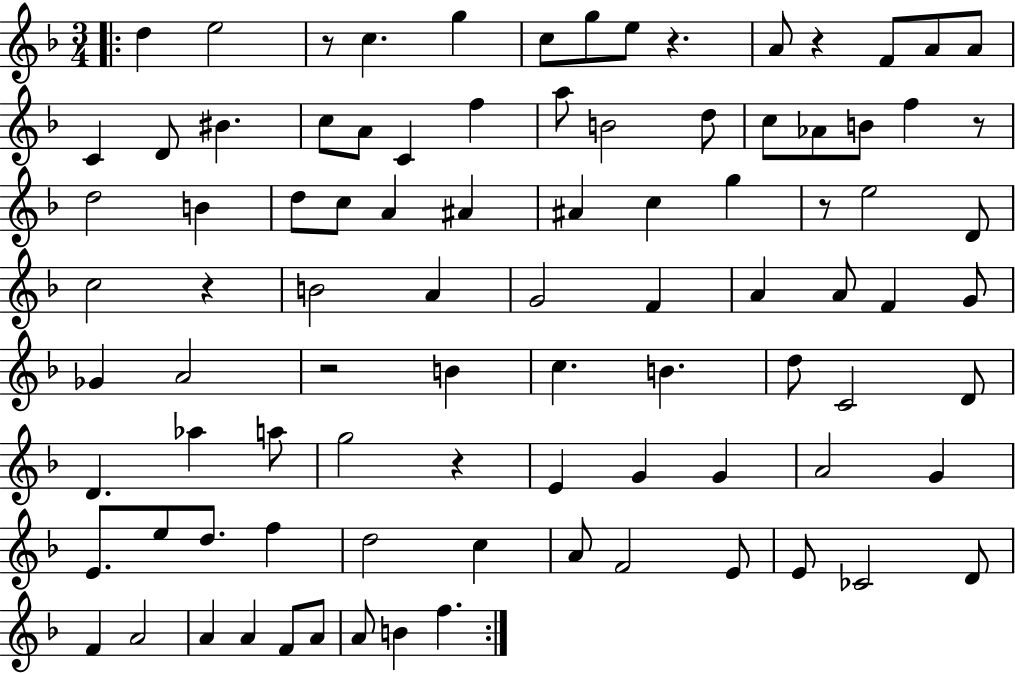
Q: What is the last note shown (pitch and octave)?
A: F5